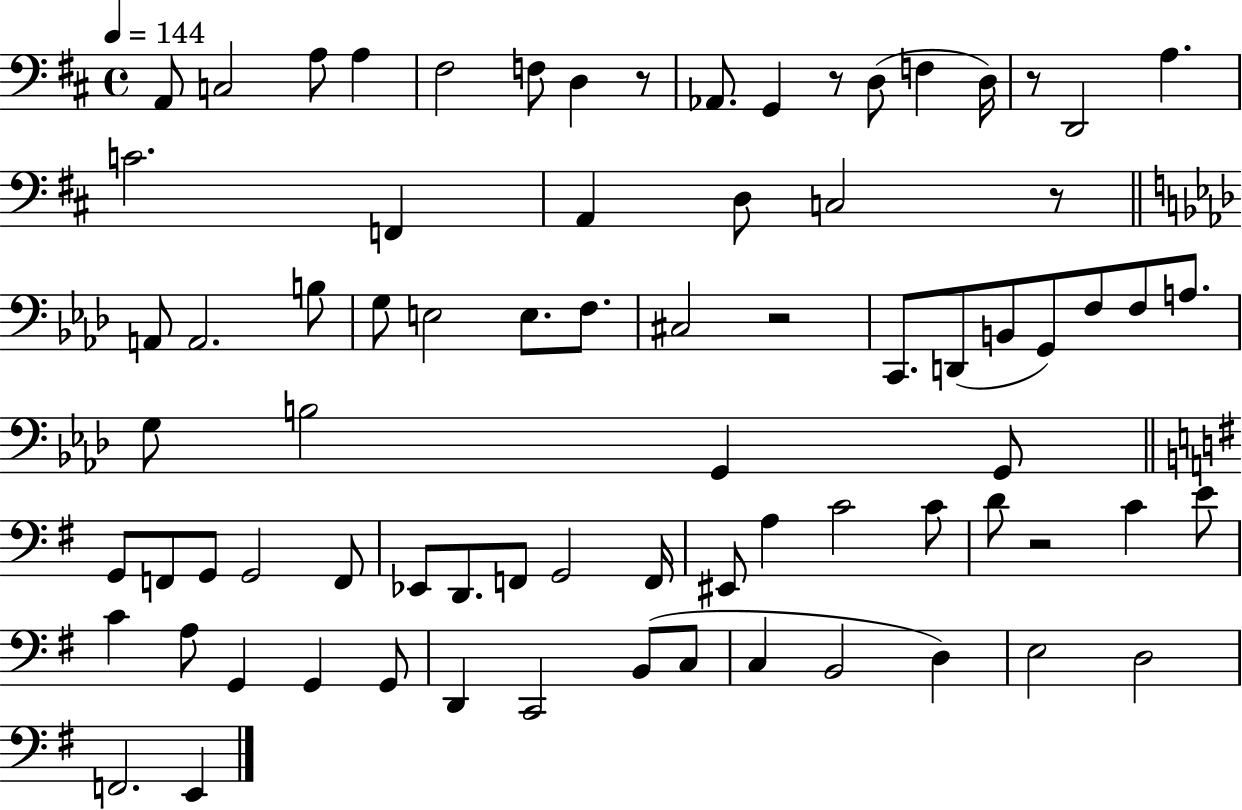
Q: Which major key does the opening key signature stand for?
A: D major